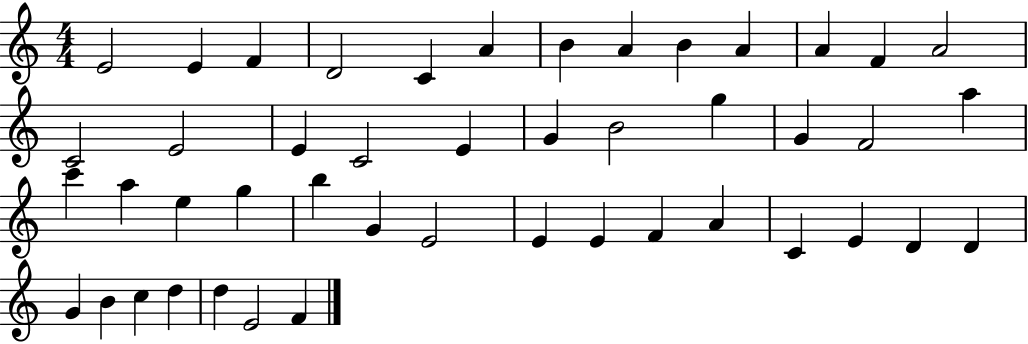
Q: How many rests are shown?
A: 0